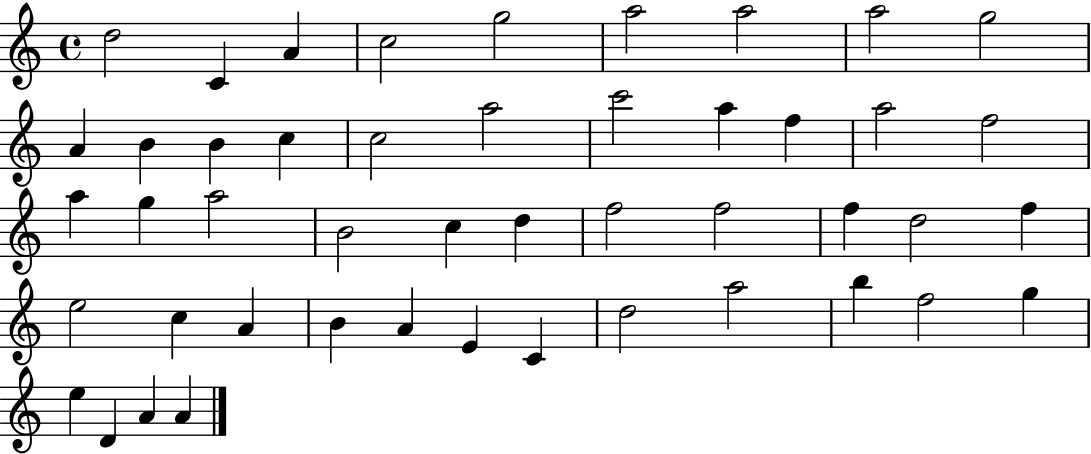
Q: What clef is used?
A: treble